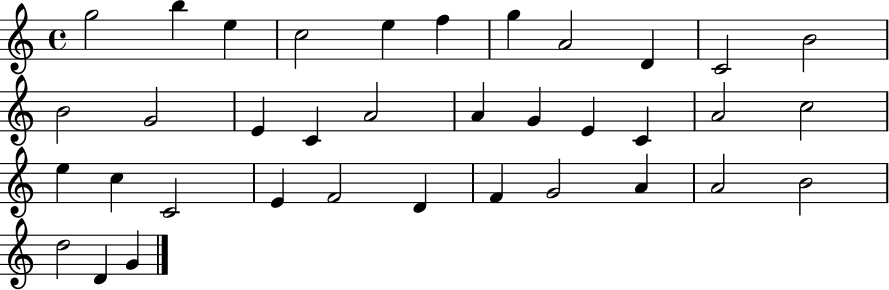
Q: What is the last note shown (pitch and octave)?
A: G4